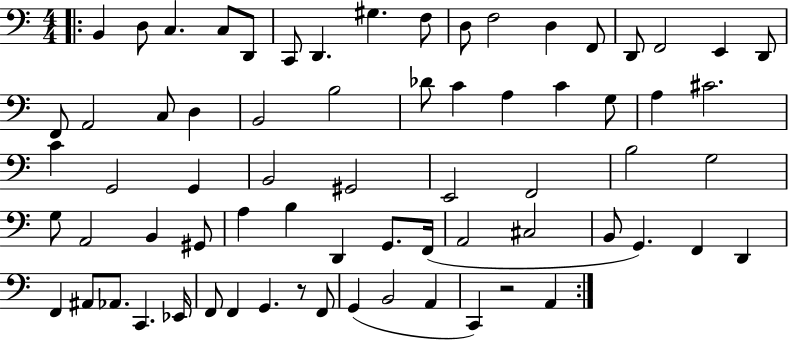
B2/q D3/e C3/q. C3/e D2/e C2/e D2/q. G#3/q. F3/e D3/e F3/h D3/q F2/e D2/e F2/h E2/q D2/e F2/e A2/h C3/e D3/q B2/h B3/h Db4/e C4/q A3/q C4/q G3/e A3/q C#4/h. C4/q G2/h G2/q B2/h G#2/h E2/h F2/h B3/h G3/h G3/e A2/h B2/q G#2/e A3/q B3/q D2/q G2/e. F2/s A2/h C#3/h B2/e G2/q. F2/q D2/q F2/q A#2/e Ab2/e. C2/q. Eb2/s F2/e F2/q G2/q. R/e F2/e G2/q B2/h A2/q C2/q R/h A2/q